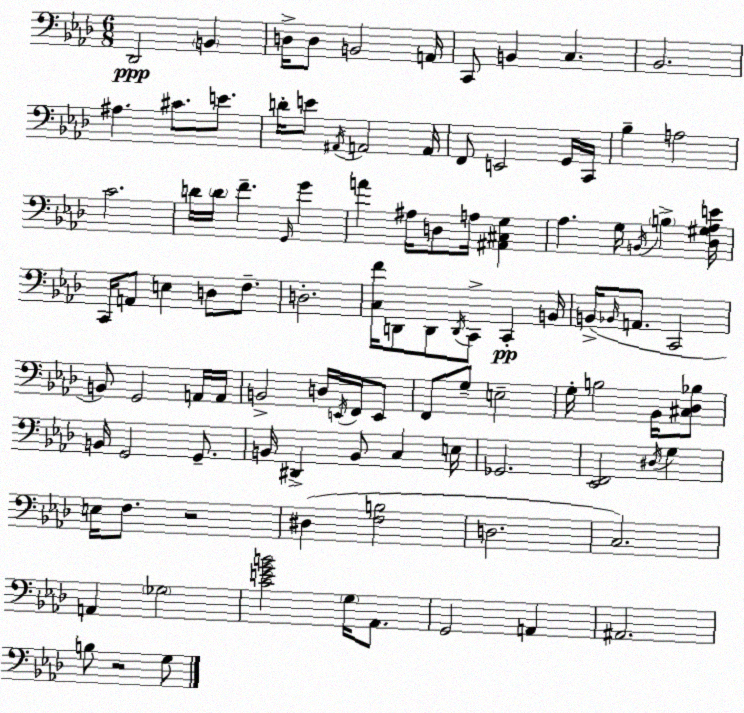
X:1
T:
M:6/8
L:1/8
K:Ab clef=bass
!ppp!D,,4 =B,,2 | !accent!=D,/2 =D, =B,,4 =A,,/2 | C,, =B,,2 C,3 | B,,6 |
^A,3 ^C3/2 =E3/2 | .=D/2 =E {/^A,,/2} =A,,4 =A,,/2 | F,, =E,,4 G,,/2 C,,/2 | !tenuto!B,2 =A,4 |
C6 | =D/2 =D/2 !tenuto!F3 {G,,/2} G2 | =A2 ^A,/2 =D, =A,/2 [^A,,^C,G,]2 | A,3 G,/2 {/=B,,/2} !accent!=B,2 [D,^G,A,=E]/2 |
C,,/2 =A,, =E,2 =D, !tenuto!F,3/2 | .=D,6 | [C,F]/2 =D,, =D,, {/=D,,/2} !accent!C,, !pp!.C,,2 =B,,/2 | (!accent!=B,,/2 {_B,,/2} =A,,3/2 C,,4 |
=B,,) G,,4 =A,,/2 =A,,/2 | !accent!=B,,4 =D,/2 {/=E,,/2} F,,/2 =E,, | F,, !tenuto!G, !tenuto!=E,4 | .G,/2 =B,4 _B,,/2 [^C,D,_B,] |
=B,,/2 G,,4 !tenuto!G,,3/2 | =B,,/2 !accent!^D,,2 =B,, C,2 =E,/2 | _G,,6 | [E,,F,,]4 {/^D,/2} G,2 |
=E,/2 F,3/2 z4 | (^D,2 [F,=B,]4 | =D,6 | C,6) |
=A,,2 _G,4 | [C=EG=B]4 G,/2 A,,3/2 | G,,4 =A,,2 | ^A,,6 |
=B, z4 G, |]